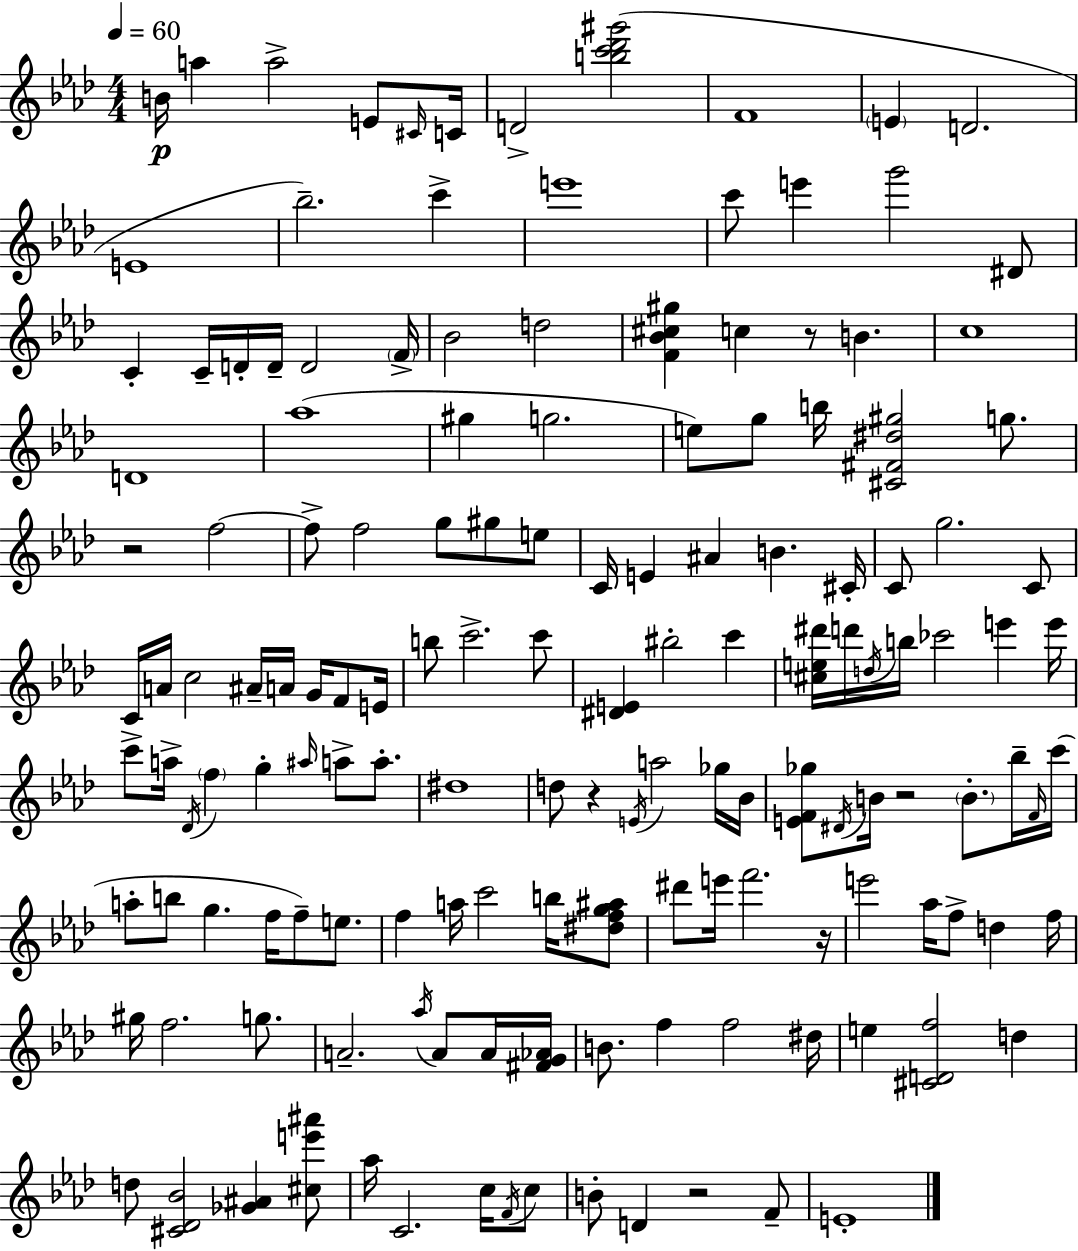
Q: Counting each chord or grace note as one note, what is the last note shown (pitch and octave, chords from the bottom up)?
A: E4